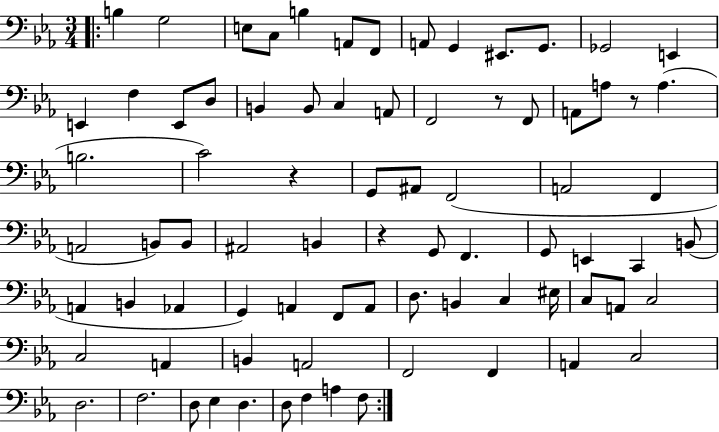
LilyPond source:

{
  \clef bass
  \numericTimeSignature
  \time 3/4
  \key ees \major
  \repeat volta 2 { \bar ".|:" b4 g2 | e8 c8 b4 a,8 f,8 | a,8 g,4 eis,8. g,8. | ges,2 e,4 | \break e,4 f4 e,8 d8 | b,4 b,8 c4 a,8 | f,2 r8 f,8 | a,8 a8 r8 a4.( | \break b2. | c'2) r4 | g,8 ais,8 f,2( | a,2 f,4 | \break a,2 b,8) b,8 | ais,2 b,4 | r4 g,8 f,4. | g,8 e,4 c,4 b,8( | \break a,4 b,4 aes,4 | g,4) a,4 f,8 a,8 | d8. b,4 c4 eis16 | c8 a,8 c2 | \break c2 a,4 | b,4 a,2 | f,2 f,4 | a,4 c2 | \break d2. | f2. | d8 ees4 d4. | d8 f4 a4 f8 | \break }
}